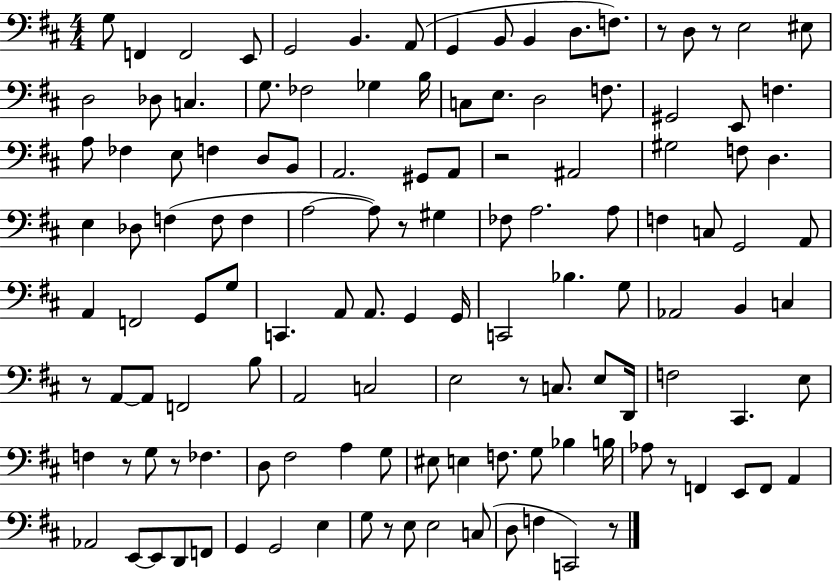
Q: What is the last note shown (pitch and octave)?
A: C2